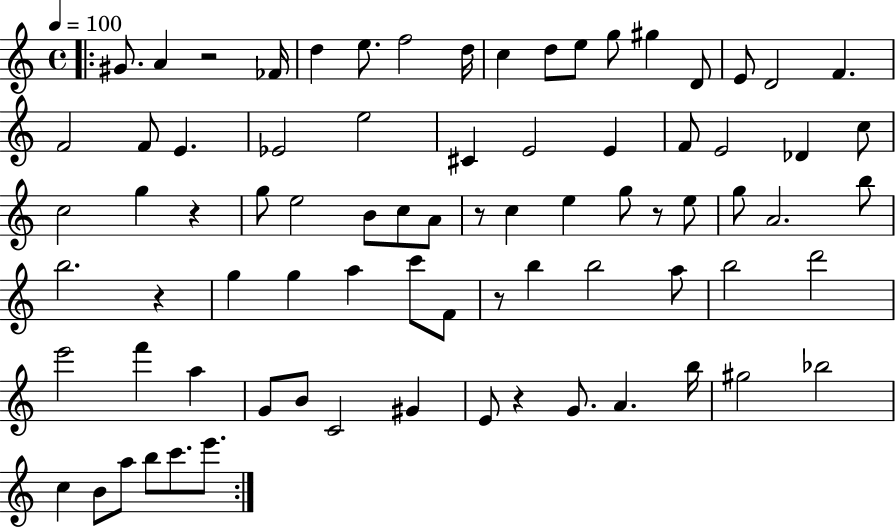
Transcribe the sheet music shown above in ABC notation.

X:1
T:
M:C
L:1/8
Q:1/4=100
K:C
|: ^G3/2 A2 z4 _F/2 | d2 e3/2 f4 d/2 | c2 d e g ^g2 D | E D4 F3 |
F4 F E3 | _E4 =e4 | ^C2 E4 E2 | F E4 _D2 c |
c4 g2 z2 | g e4 B c A | z c2 e2 g z e | g A6 b |
b6 z2 | g2 g2 a2 c' F | z b2 b4 a | b4 d'4 |
e'4 f'2 a2 | G B C4 ^G2 | E z2 G3/2 A3 b/2 | ^g4 _b4 |
c2 B a b c'3/2 e'3/2 :|